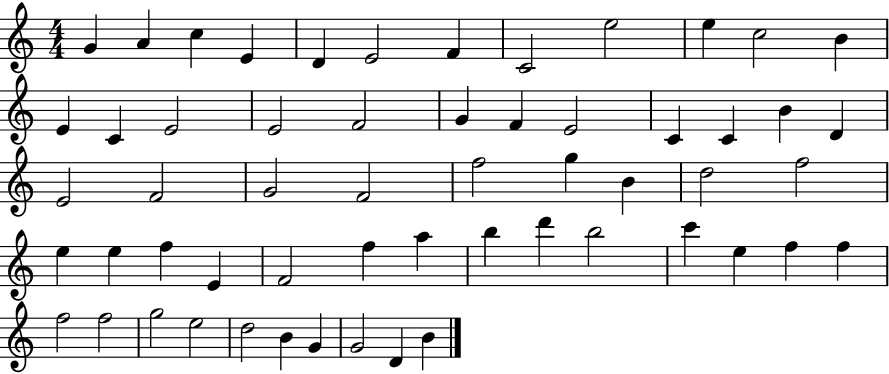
{
  \clef treble
  \numericTimeSignature
  \time 4/4
  \key c \major
  g'4 a'4 c''4 e'4 | d'4 e'2 f'4 | c'2 e''2 | e''4 c''2 b'4 | \break e'4 c'4 e'2 | e'2 f'2 | g'4 f'4 e'2 | c'4 c'4 b'4 d'4 | \break e'2 f'2 | g'2 f'2 | f''2 g''4 b'4 | d''2 f''2 | \break e''4 e''4 f''4 e'4 | f'2 f''4 a''4 | b''4 d'''4 b''2 | c'''4 e''4 f''4 f''4 | \break f''2 f''2 | g''2 e''2 | d''2 b'4 g'4 | g'2 d'4 b'4 | \break \bar "|."
}